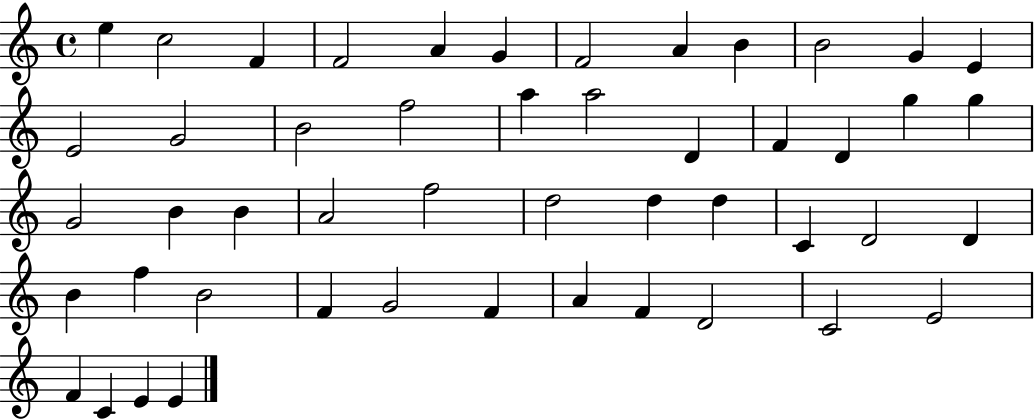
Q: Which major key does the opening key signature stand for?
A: C major